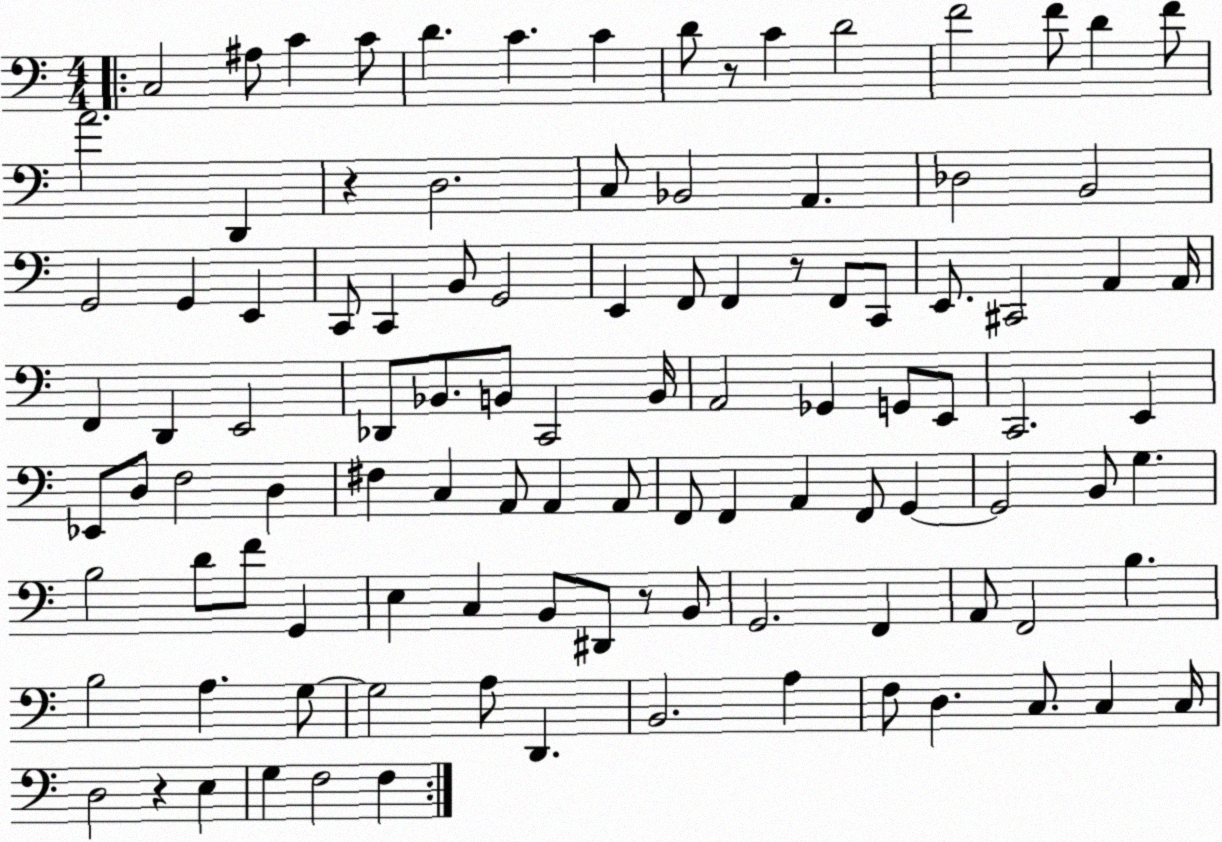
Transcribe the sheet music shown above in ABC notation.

X:1
T:
M:4/4
L:1/8
K:C clef=bass
|: C,4 ^A, C2 C | D3 C3 C2 | D z C2 D4 | F4 F D2 F |
A6 D,,2 | z2 D,6 | C, _B,,4 A,,3 | _D,4 B,,4 |
G,,4 G,,2 E,,2 | C,, C,,2 B,, G,,4 | E,,2 F,, F,,2 z F,, C,, | E,,3/2 ^C,,4 A,,2 A,,/2 |
F,,2 D,,2 E,,4 | _D,, _B,,3/2 =B,, C,,4 =B,,/2 | A,,4 _G,,2 =G,, E,, | C,,6 E,,2 |
_E,, D, F,4 D,2 | ^F,2 C,2 A,, A,,2 A,, | F,, F,,2 A,,2 F,, G,,2- | G,,4 B,, G,3 |
B,4 D F G,,2 | E,2 C,2 B,, ^D,, z B,, | G,,6 F,,2 | A,, F,,4 B,3 |
B,4 A,3 G,- | G,4 A, D,,3 | B,,6 A,2 | F, D,3 C,3/2 C,2 C,/2 |
D,4 z2 E,2 | G,2 F,4 F,2 :|